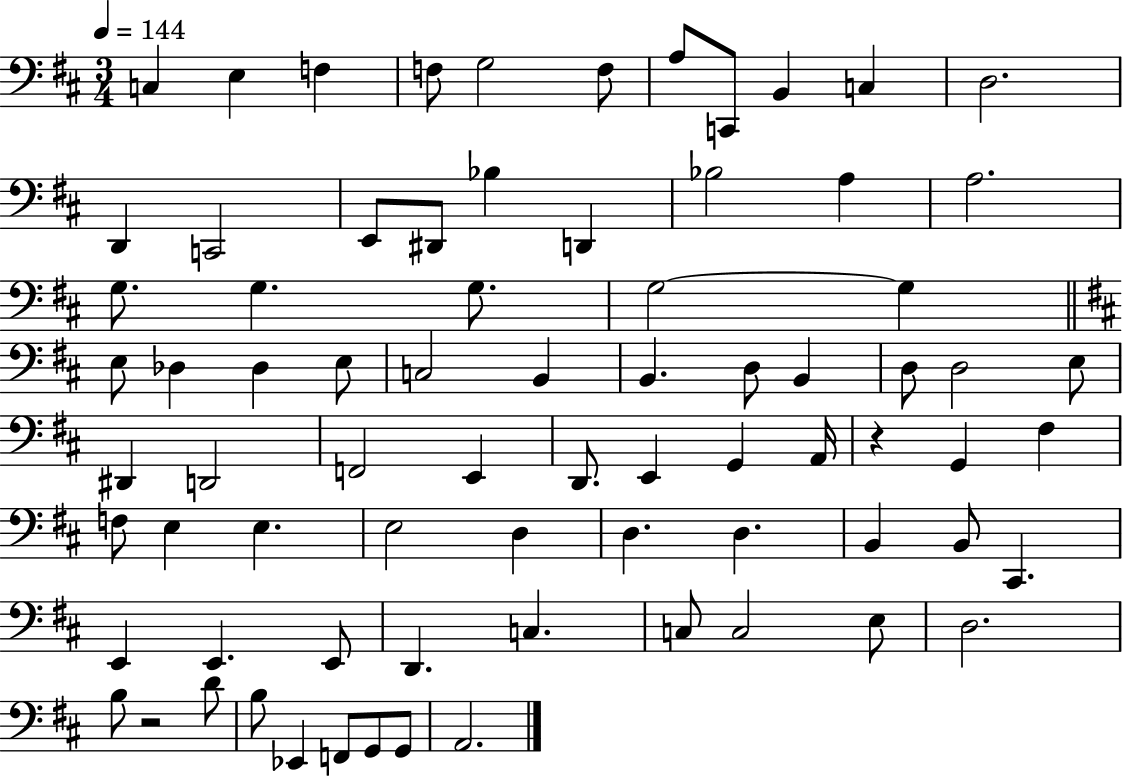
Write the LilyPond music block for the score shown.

{
  \clef bass
  \numericTimeSignature
  \time 3/4
  \key d \major
  \tempo 4 = 144
  c4 e4 f4 | f8 g2 f8 | a8 c,8 b,4 c4 | d2. | \break d,4 c,2 | e,8 dis,8 bes4 d,4 | bes2 a4 | a2. | \break g8. g4. g8. | g2~ g4 | \bar "||" \break \key d \major e8 des4 des4 e8 | c2 b,4 | b,4. d8 b,4 | d8 d2 e8 | \break dis,4 d,2 | f,2 e,4 | d,8. e,4 g,4 a,16 | r4 g,4 fis4 | \break f8 e4 e4. | e2 d4 | d4. d4. | b,4 b,8 cis,4. | \break e,4 e,4. e,8 | d,4. c4. | c8 c2 e8 | d2. | \break b8 r2 d'8 | b8 ees,4 f,8 g,8 g,8 | a,2. | \bar "|."
}